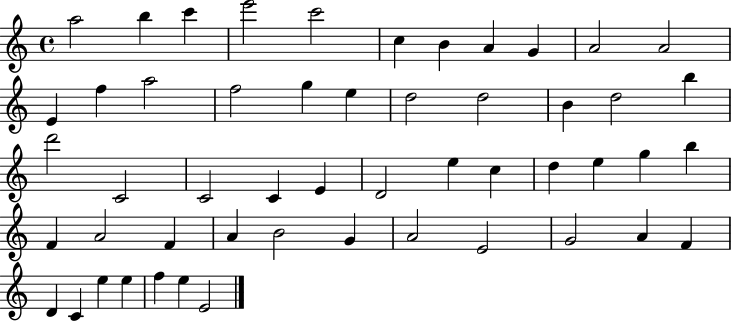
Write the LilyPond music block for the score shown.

{
  \clef treble
  \time 4/4
  \defaultTimeSignature
  \key c \major
  a''2 b''4 c'''4 | e'''2 c'''2 | c''4 b'4 a'4 g'4 | a'2 a'2 | \break e'4 f''4 a''2 | f''2 g''4 e''4 | d''2 d''2 | b'4 d''2 b''4 | \break d'''2 c'2 | c'2 c'4 e'4 | d'2 e''4 c''4 | d''4 e''4 g''4 b''4 | \break f'4 a'2 f'4 | a'4 b'2 g'4 | a'2 e'2 | g'2 a'4 f'4 | \break d'4 c'4 e''4 e''4 | f''4 e''4 e'2 | \bar "|."
}